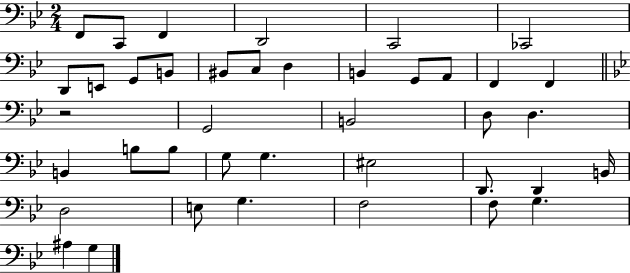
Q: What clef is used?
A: bass